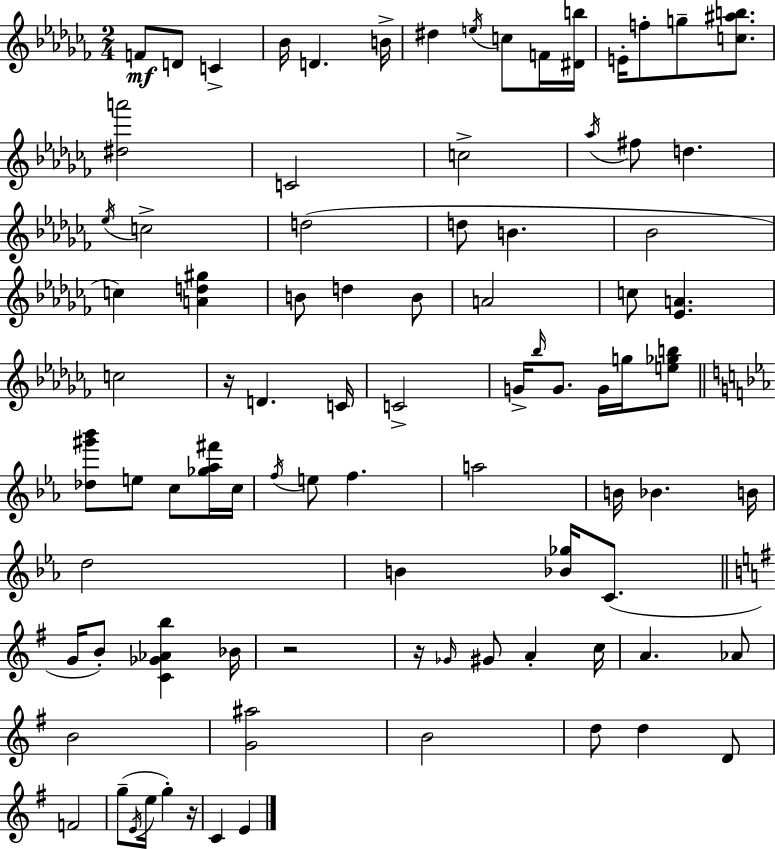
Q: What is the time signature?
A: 2/4